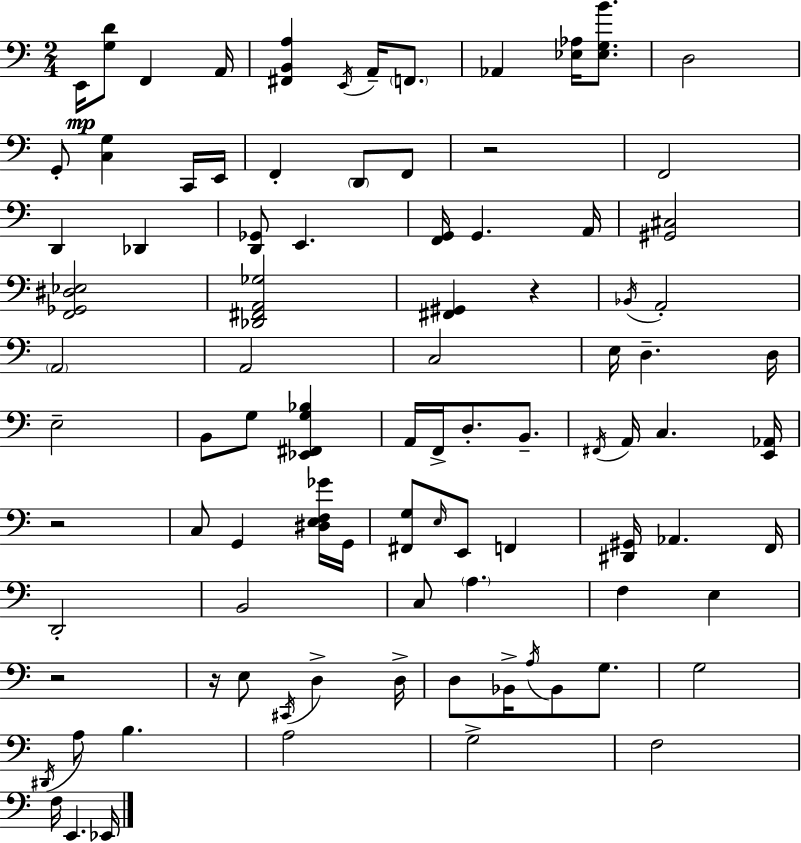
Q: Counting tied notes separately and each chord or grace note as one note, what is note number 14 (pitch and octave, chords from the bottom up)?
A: [C3,G3]